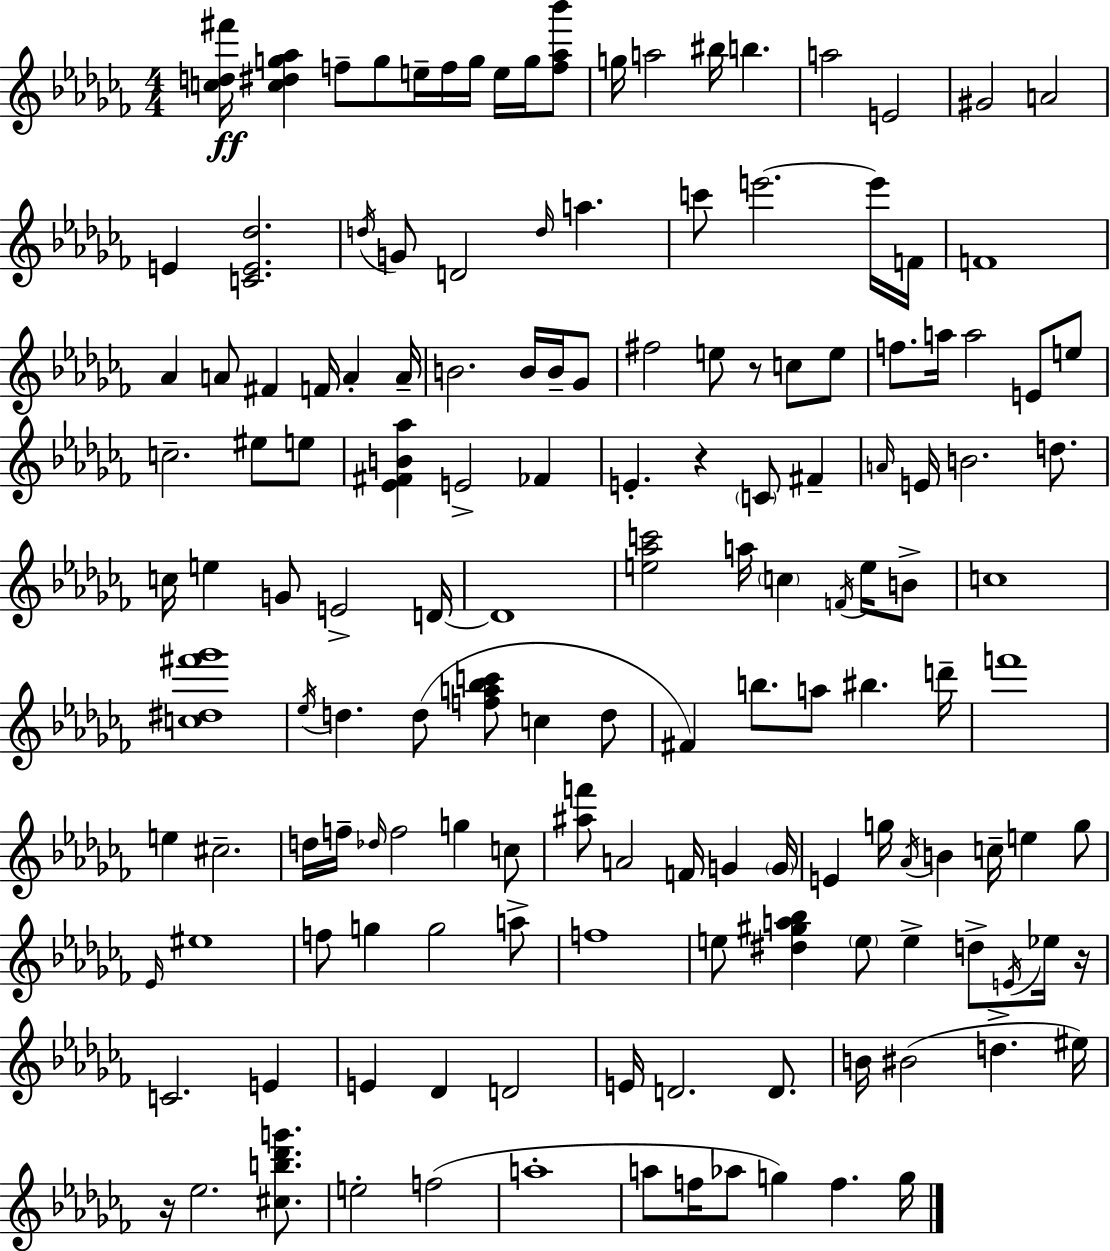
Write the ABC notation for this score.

X:1
T:
M:4/4
L:1/8
K:Abm
!ff![=c=d^f']/2 [=c^d=ga]2 !tenuto!=f =g !tenuto!=e/2 =f/2 =g/2 =e/2 =g/2 [=fab'] | =g/2 =a4 ^b/2 =b3 | =a4 =E4 | ^G4 =A4 |
=E2 [=C=Ed]6 | {/=d/2} =G =D4 {=d/2} =a3 | =c' =e'6- =e'/2 =F/2 | =F8 |
A2 =A ^F2 =F/2 .=A2 !tenuto!=A/2 | =B6 =B/2 !tenuto!=B/2 G | ^f4 =e z =c =e | =f3/2 =a/2 =a4 =E =e |
!tenuto!=c6 ^e =e | [E^F=Ba]2 !accent!=E4 _F2 | .=E3 z2 =C !tenuto!^F2 | {=A/2} =E/2 =B6 =d3/2 |
=c/2 =e2 =G !accent!=E4 =D/2- | =D8 | [=ea=c']4 =a/2 =c2 {/=F/2} =e/2 !accent!=B | =c8 |
[=c^d^f'g']8 | {/e/2} =d3 (=d [=f=ab=c'] =c2 =d | ^F2) =b3/2 =a ^b3 !tenuto!=d'/2 | =f'8 |
=e2 !tenuto!^c6 | =d/2 !tenuto!=f/2 {_d/2} =f4 =g2 =c | [^a=f'] =A4 =F/2 =G2 =G/2 | =E2 =g/2 {/A/2} =B2 !tenuto!=c/2 =e2 =g |
{E/2} ^e8 | =f =g2 =g4 !accent!=a | =f8 | =e [^d^g=ab]2 =e !accent!=e2 !accent!=d {/=E/2} _e/2 z/2 |
=C6 =E2 | =E2 D2 =D4 | =E/2 =D6 =D3/2 | =B/2 (^B4 !accent!=d3 ^e/2) |
z/2 e6 [^c=bd'=g']3/2 | .=e4 (=f4 | .=a8 | =a =f/2 _a =g2) =f3 =g/2 |]